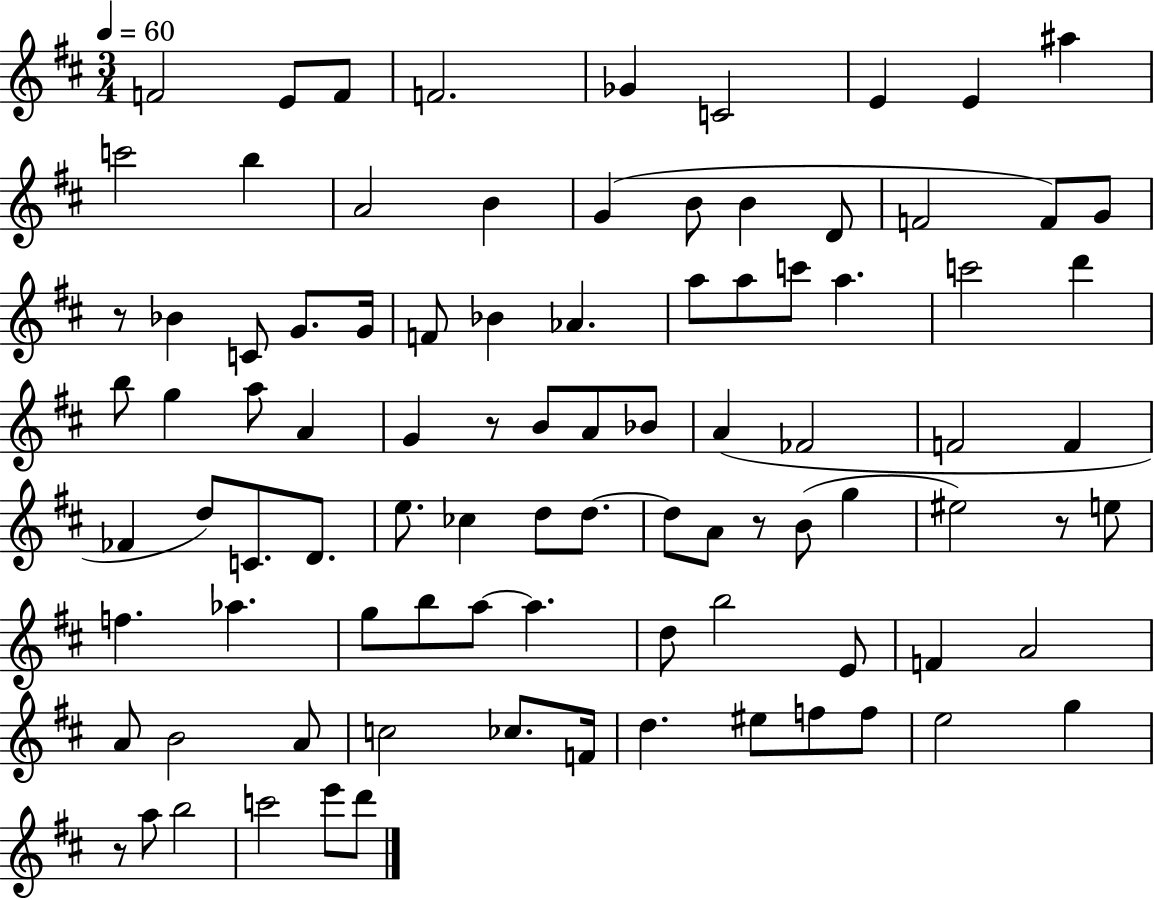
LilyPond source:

{
  \clef treble
  \numericTimeSignature
  \time 3/4
  \key d \major
  \tempo 4 = 60
  f'2 e'8 f'8 | f'2. | ges'4 c'2 | e'4 e'4 ais''4 | \break c'''2 b''4 | a'2 b'4 | g'4( b'8 b'4 d'8 | f'2 f'8) g'8 | \break r8 bes'4 c'8 g'8. g'16 | f'8 bes'4 aes'4. | a''8 a''8 c'''8 a''4. | c'''2 d'''4 | \break b''8 g''4 a''8 a'4 | g'4 r8 b'8 a'8 bes'8 | a'4( fes'2 | f'2 f'4 | \break fes'4 d''8) c'8. d'8. | e''8. ces''4 d''8 d''8.~ | d''8 a'8 r8 b'8( g''4 | eis''2) r8 e''8 | \break f''4. aes''4. | g''8 b''8 a''8~ a''4. | d''8 b''2 e'8 | f'4 a'2 | \break a'8 b'2 a'8 | c''2 ces''8. f'16 | d''4. eis''8 f''8 f''8 | e''2 g''4 | \break r8 a''8 b''2 | c'''2 e'''8 d'''8 | \bar "|."
}